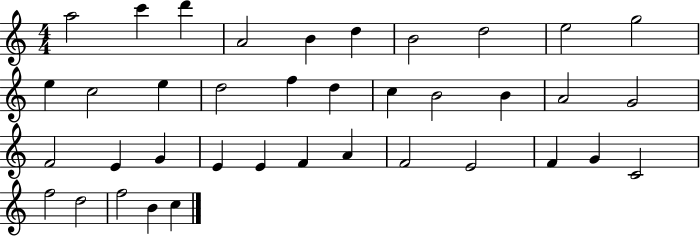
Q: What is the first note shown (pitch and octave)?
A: A5